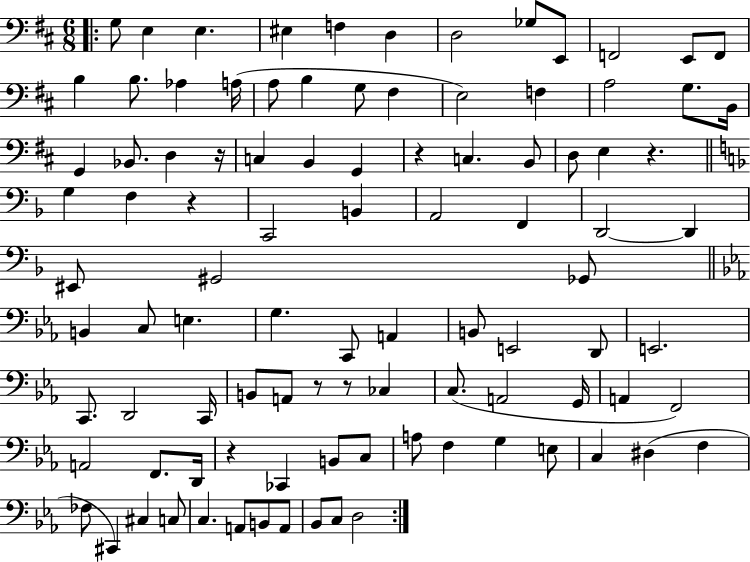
X:1
T:
M:6/8
L:1/8
K:D clef=bass
|: G, E,2 E,3 | ^E,2 =F,2 D,2 | D,4 _G, E,, | =F,,4 E,, =F,, |
B,2 B,3/2 _A,2 (=A,/2 | A, B,2 G, F,2 | E,4) =F,2 | A,4 G,3/2 B,,/2 |
G,,2 _B,,3/2 D,2 z/2 | =C,2 B,,2 G,,2 | z2 =C,3 B,, | D, E,2 z3 ||
K:Dm clef=bass
G,2 F,2 z2 | C,,4 =B,,2 | A,,4 F,,2 | D,,4- D,,2 |
^E,, ^G,,4 _G,, ||
K:Eb clef=bass
=B,,2 C, =E,3 | G,3 C,, =A,,2 | =B,, =E,,4 D,, | =E,,6 |
C,,3/2 D,,4 C,,/2 | =B,, =A,, z z _C,2 | (C,3/2 =A,,4 G,,/2 | =A,,2 F,,4) |
=A,,4 F,,3/2 D,,/2 | z2 _C,,2 =B,, =C, | =A, F,2 G,2 =E, | C,2 (^D,2 F,2 |
_F, ^C,,2) ^C,2 =C, | C,3 =A,, =B,, =A,, | B,, C, D,4 :|